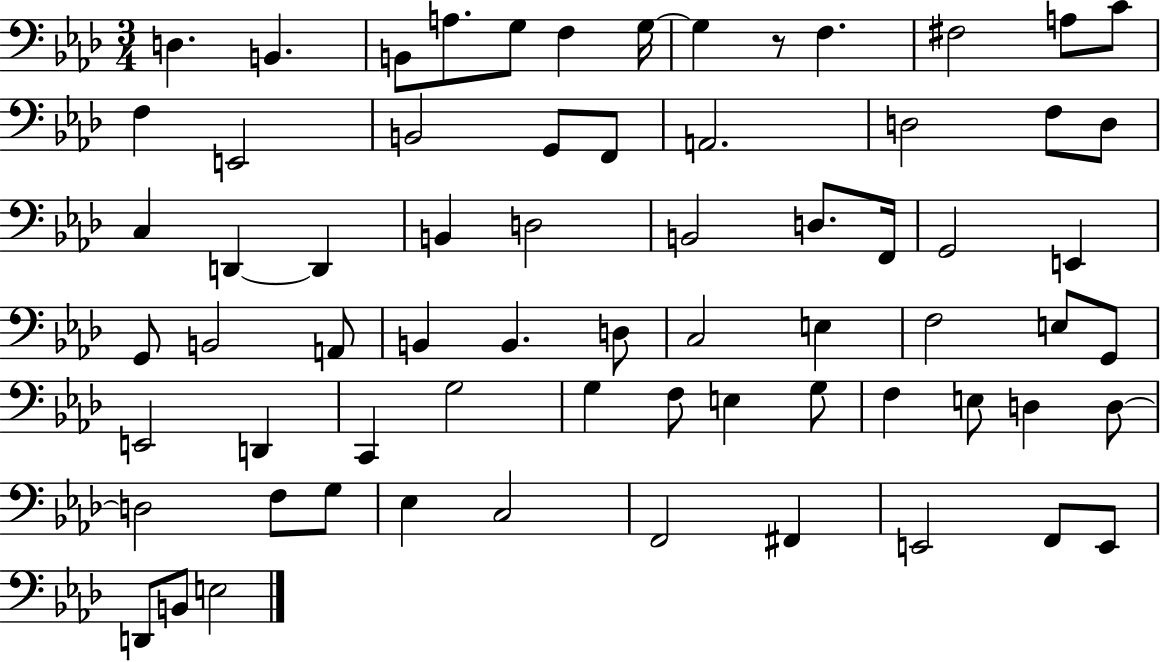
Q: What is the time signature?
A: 3/4